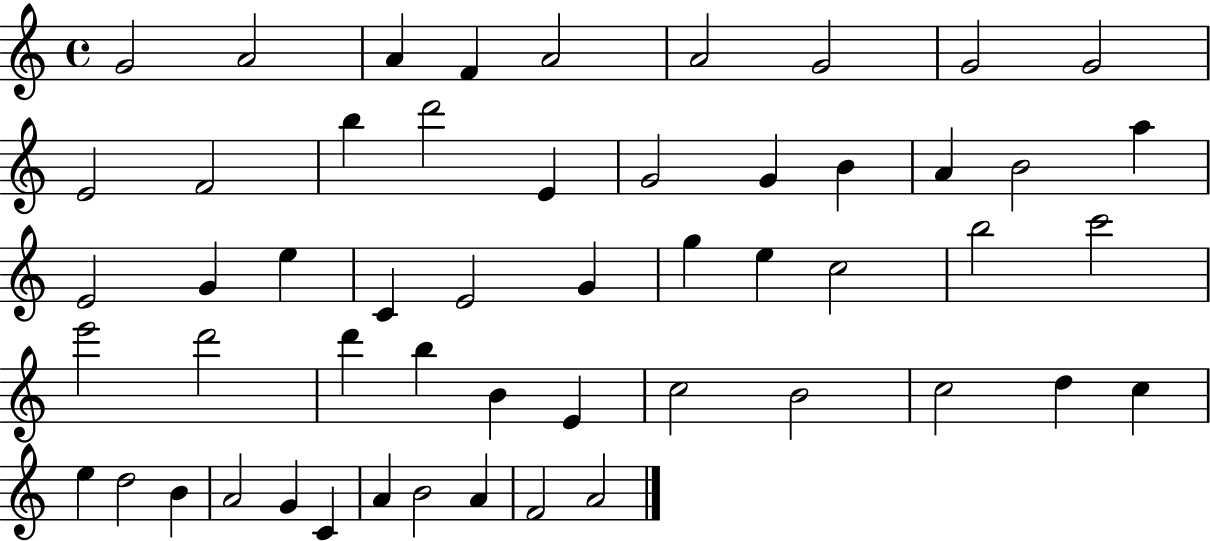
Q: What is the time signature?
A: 4/4